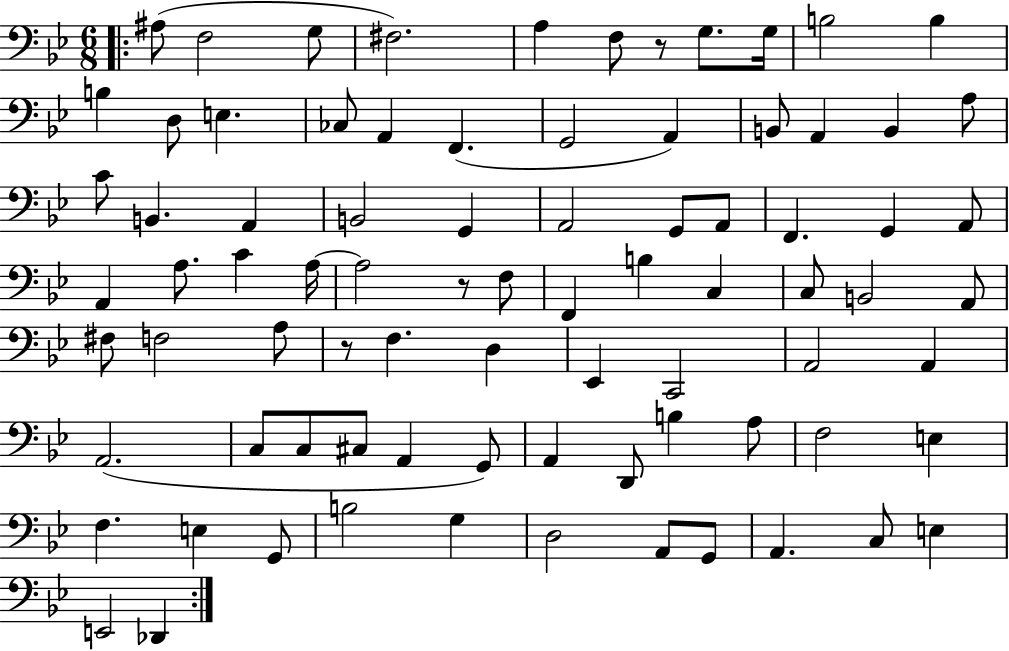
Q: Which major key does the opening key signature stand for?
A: Bb major